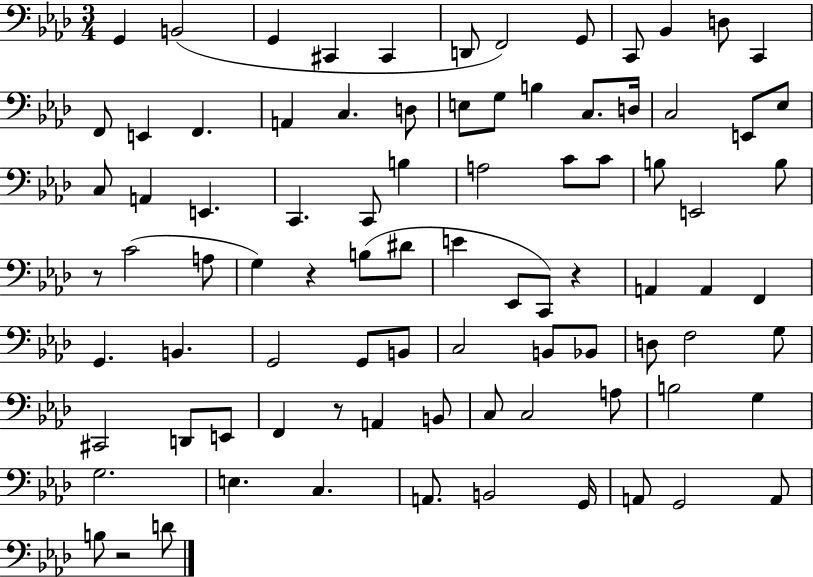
G2/q B2/h G2/q C#2/q C#2/q D2/e F2/h G2/e C2/e Bb2/q D3/e C2/q F2/e E2/q F2/q. A2/q C3/q. D3/e E3/e G3/e B3/q C3/e. D3/s C3/h E2/e Eb3/e C3/e A2/q E2/q. C2/q. C2/e B3/q A3/h C4/e C4/e B3/e E2/h B3/e R/e C4/h A3/e G3/q R/q B3/e D#4/e E4/q Eb2/e C2/e R/q A2/q A2/q F2/q G2/q. B2/q. G2/h G2/e B2/e C3/h B2/e Bb2/e D3/e F3/h G3/e C#2/h D2/e E2/e F2/q R/e A2/q B2/e C3/e C3/h A3/e B3/h G3/q G3/h. E3/q. C3/q. A2/e. B2/h G2/s A2/e G2/h A2/e B3/e R/h D4/e